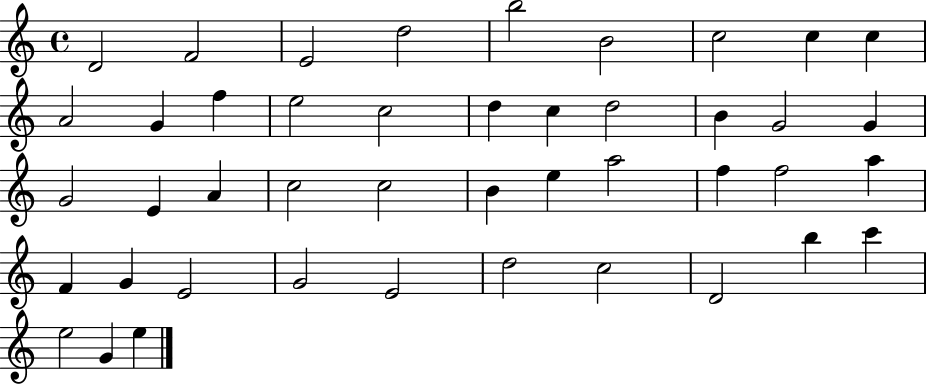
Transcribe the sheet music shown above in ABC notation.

X:1
T:
M:C
L:1/8
K:C
D4 F4 | E4 d4 | b4 B4 | c4 c2 c2 |
A4 G2 f2 | e4 c4 | d2 c2 d4 | B2 G4 G2 |
G4 E2 A2 | c4 c4 | B2 e2 a4 | f2 f4 a2 |
F2 G2 E4 | G4 E4 | d4 c4 | D4 b2 c'2 |
e4 G2 e2 |]